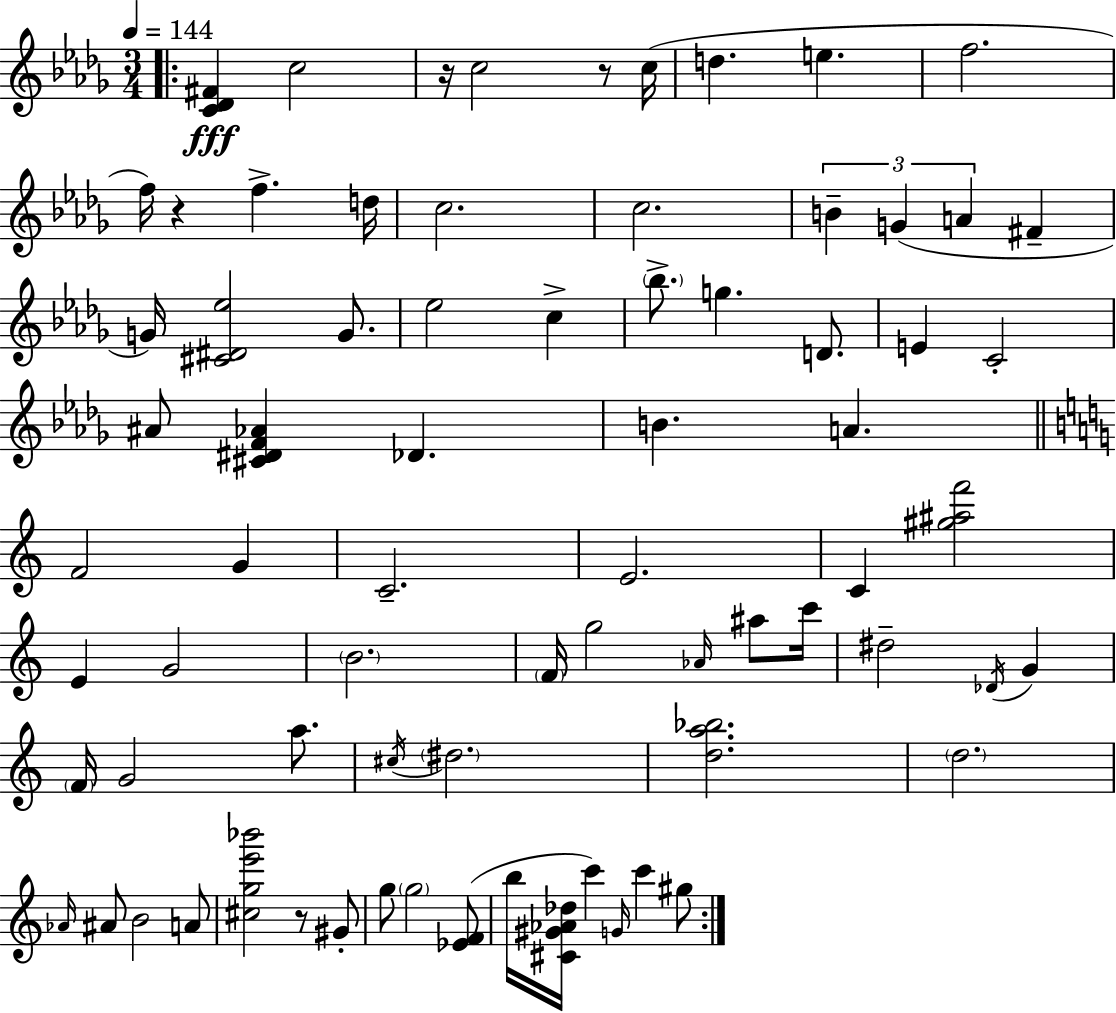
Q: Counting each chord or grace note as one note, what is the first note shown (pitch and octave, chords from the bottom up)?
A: [C4,Db4,F#4]